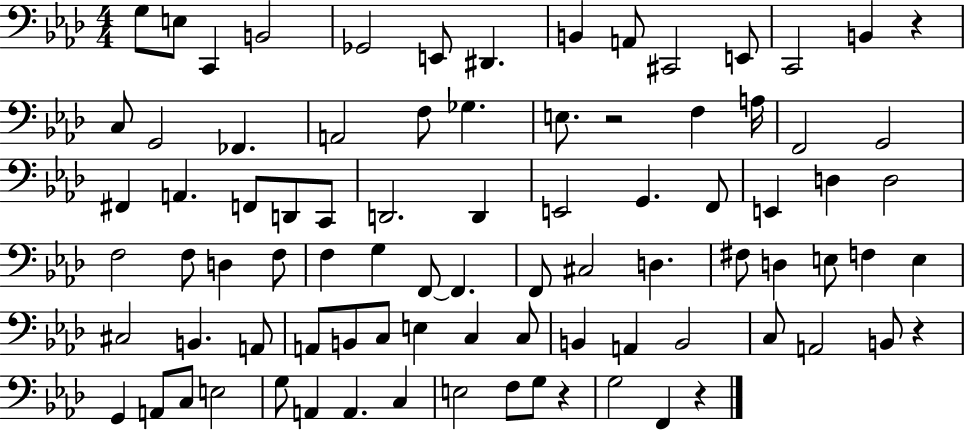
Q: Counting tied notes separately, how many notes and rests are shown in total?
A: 86